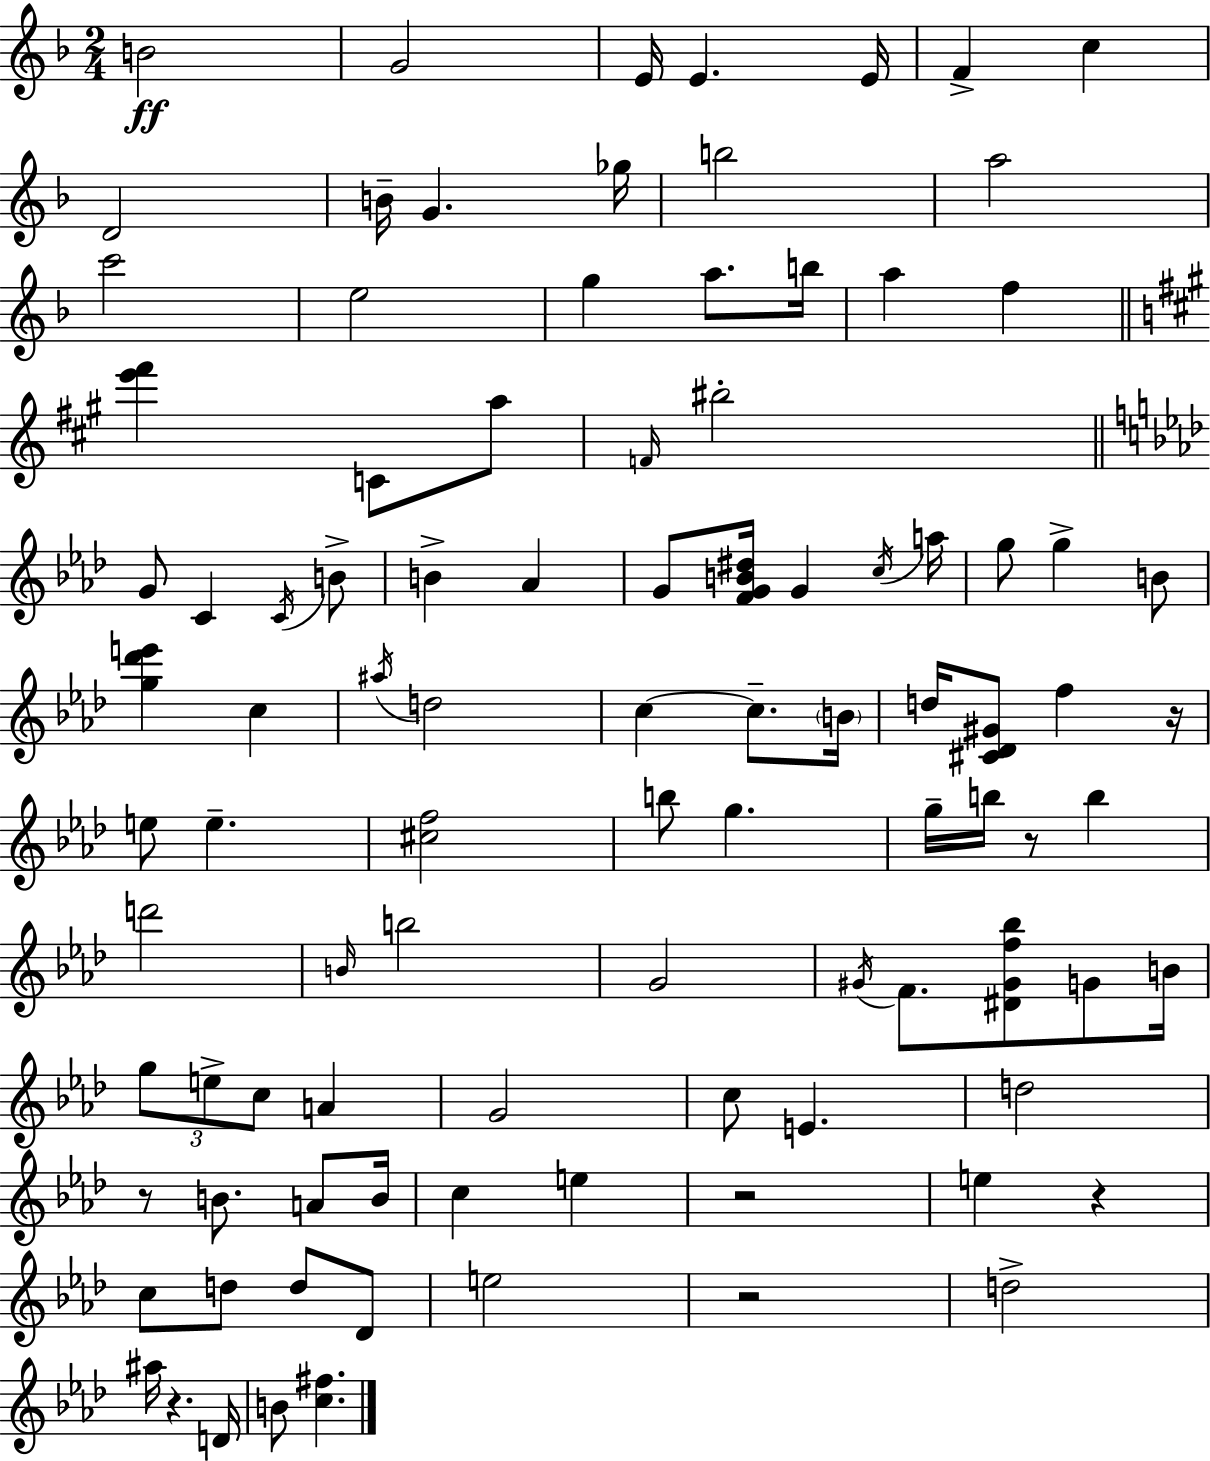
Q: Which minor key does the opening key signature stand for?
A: D minor